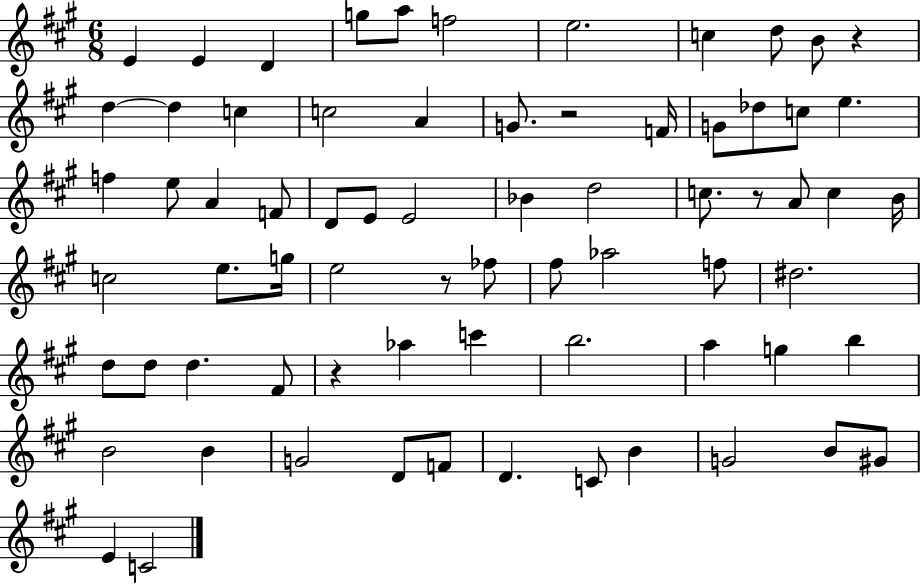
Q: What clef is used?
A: treble